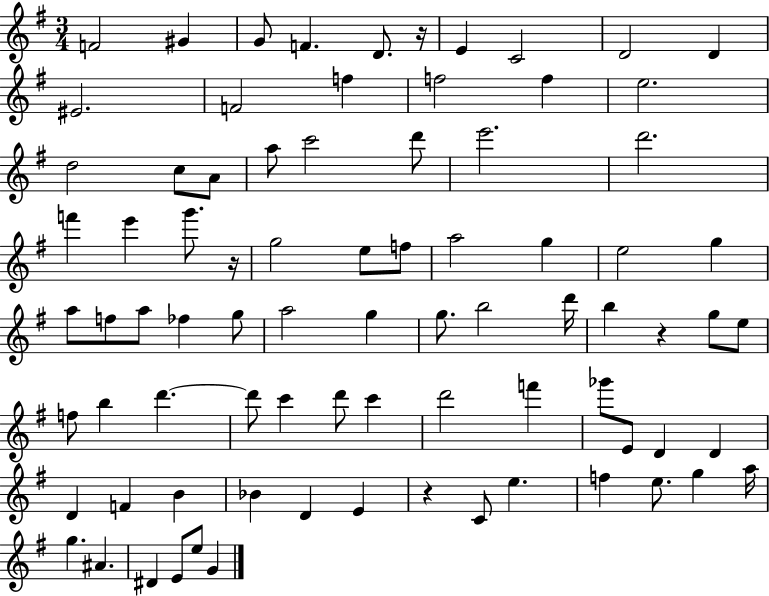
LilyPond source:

{
  \clef treble
  \numericTimeSignature
  \time 3/4
  \key g \major
  f'2 gis'4 | g'8 f'4. d'8. r16 | e'4 c'2 | d'2 d'4 | \break eis'2. | f'2 f''4 | f''2 f''4 | e''2. | \break d''2 c''8 a'8 | a''8 c'''2 d'''8 | e'''2. | d'''2. | \break f'''4 e'''4 g'''8. r16 | g''2 e''8 f''8 | a''2 g''4 | e''2 g''4 | \break a''8 f''8 a''8 fes''4 g''8 | a''2 g''4 | g''8. b''2 d'''16 | b''4 r4 g''8 e''8 | \break f''8 b''4 d'''4.~ | d'''8 c'''4 d'''8 c'''4 | d'''2 f'''4 | ges'''8 e'8 d'4 d'4 | \break d'4 f'4 b'4 | bes'4 d'4 e'4 | r4 c'8 e''4. | f''4 e''8. g''4 a''16 | \break g''4. ais'4. | dis'4 e'8 e''8 g'4 | \bar "|."
}